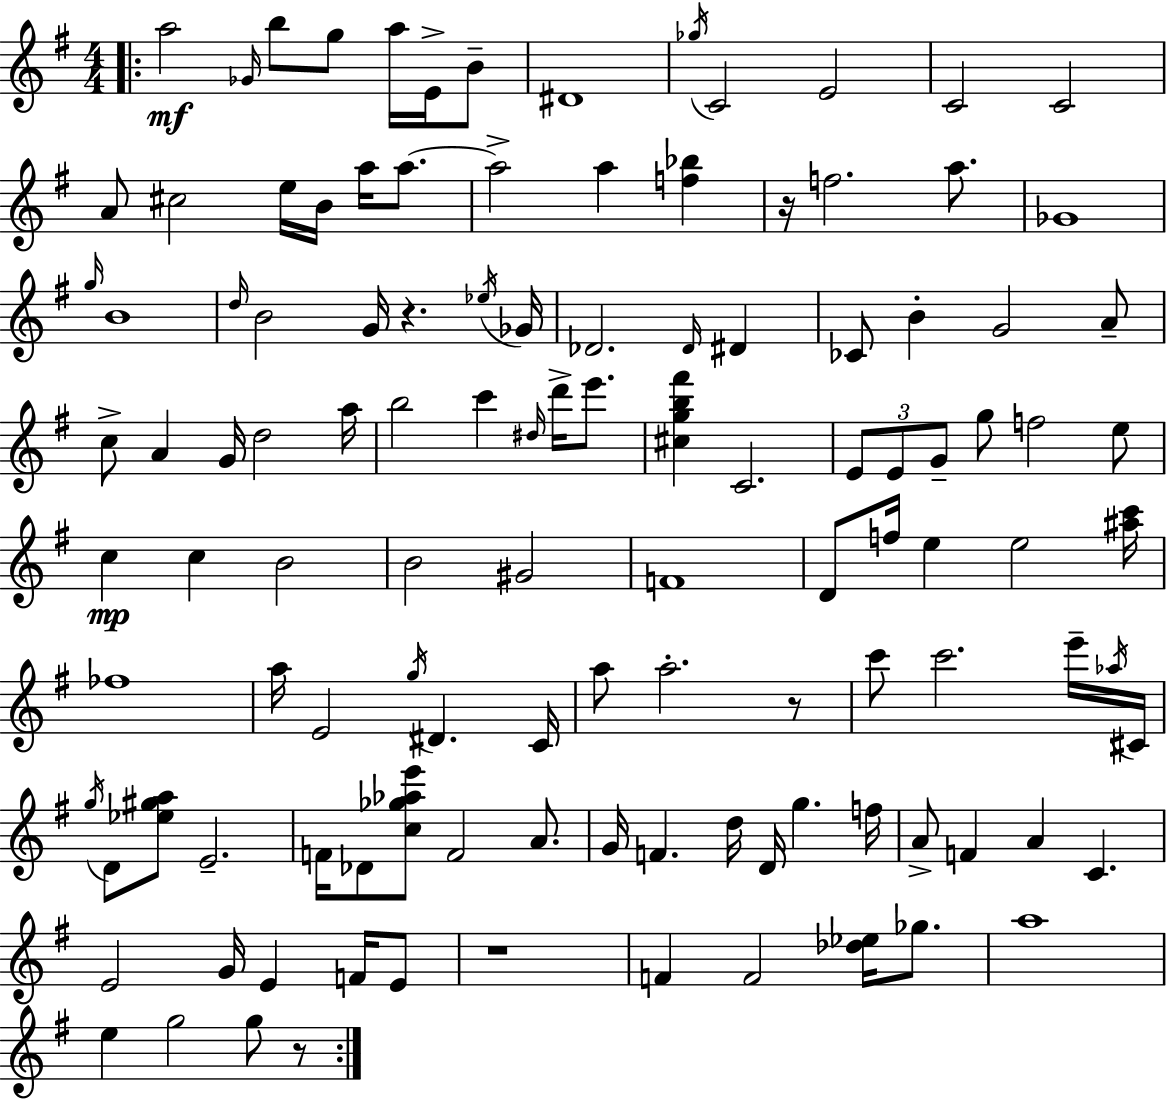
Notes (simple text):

A5/h {Gb4/s} B5/e G5/e A5/s E4/s B4/e D#4/w {Gb5/s} C4/h E4/h C4/h C4/h A4/e C#5/h E5/s B4/s A5/s A5/e. A5/h A5/q [F5,Bb5]/q R/s F5/h. A5/e. Gb4/w {G5/s} B4/w {D5/s} B4/h G4/s R/q. {Eb5/s} Gb4/s Db4/h. {Db4/s} D#4/q Cb4/e B4/q G4/h A4/e C5/e A4/q G4/s D5/h A5/s B5/h C6/q {D#5/s} D6/s E6/e. [C#5,G5,B5,F#6]/q C4/h. 3(E4/e E4/e G4/e) G5/e F5/h E5/e C5/q C5/q B4/h B4/h G#4/h F4/w D4/e F5/s E5/q E5/h [A#5,C6]/s Fb5/w A5/s E4/h {G5/s} D#4/q. C4/s A5/e A5/h. R/e C6/e C6/h. E6/s {Ab5/s} C#4/s {G5/s} D4/e [Eb5,G#5,A5]/e E4/h. F4/s Db4/e [C5,Gb5,Ab5,E6]/e F4/h A4/e. G4/s F4/q. D5/s D4/s G5/q. F5/s A4/e F4/q A4/q C4/q. E4/h G4/s E4/q F4/s E4/e R/w F4/q F4/h [Db5,Eb5]/s Gb5/e. A5/w E5/q G5/h G5/e R/e